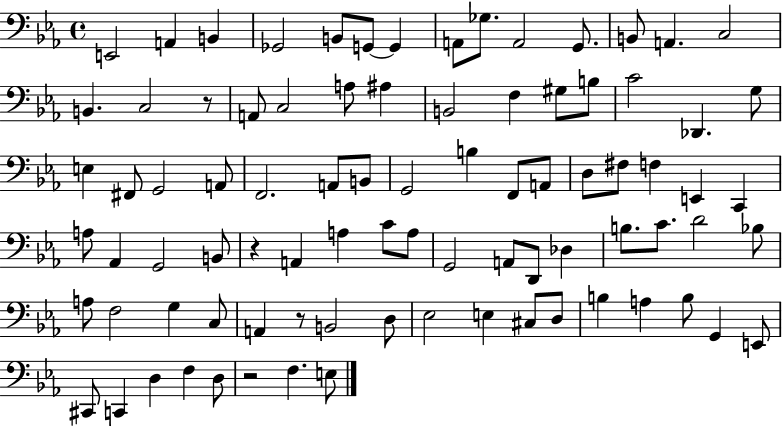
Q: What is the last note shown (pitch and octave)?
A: E3